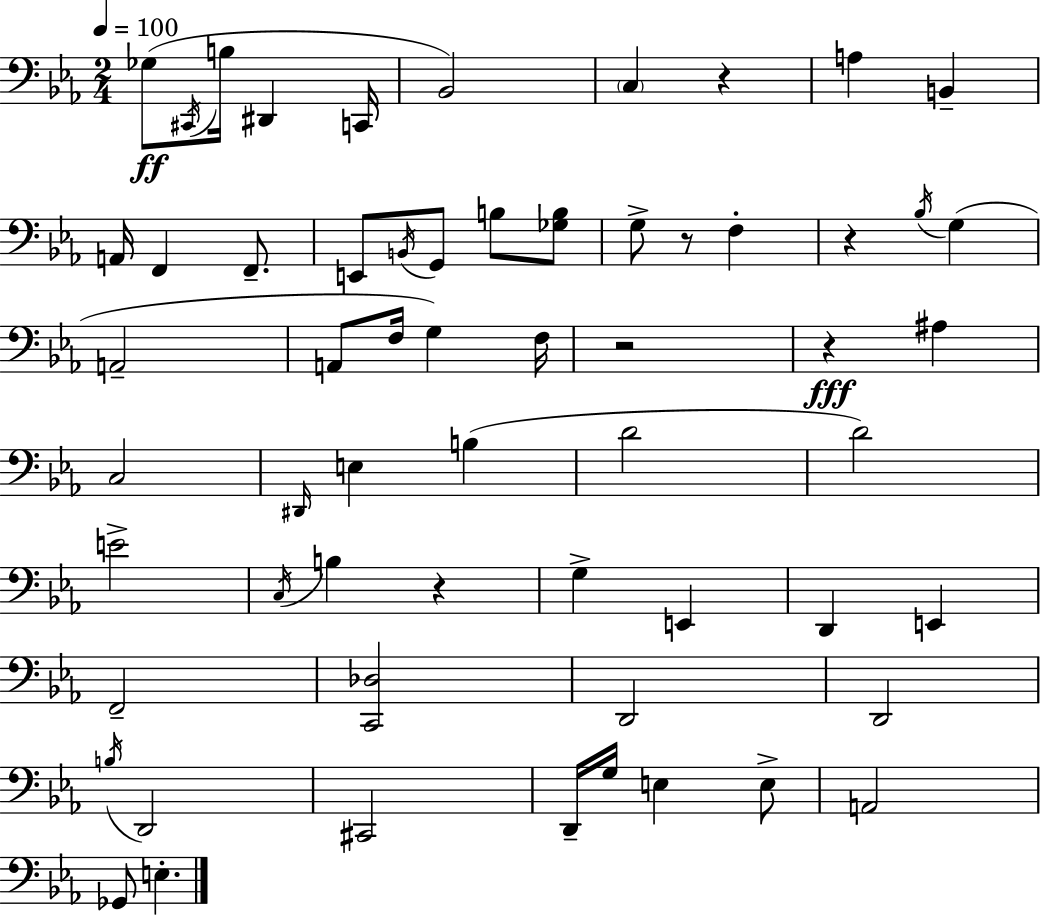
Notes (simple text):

Gb3/e {C#2/s} B3/s D#2/q C2/s Bb2/h C3/q R/q A3/q B2/q A2/s F2/q F2/e. E2/e {B2/s} G2/e B3/e [Gb3,B3]/e G3/e R/e F3/q R/q {Bb3/s} G3/q A2/h A2/e F3/s G3/q F3/s R/h R/q A#3/q C3/h {D#2/s} E3/q B3/q D4/h D4/h E4/h {C3/s} B3/q R/q G3/q E2/q D2/q E2/q F2/h [C2,Db3]/h D2/h D2/h {B3/s} D2/h C#2/h D2/s G3/s E3/q E3/e A2/h Gb2/e E3/q.